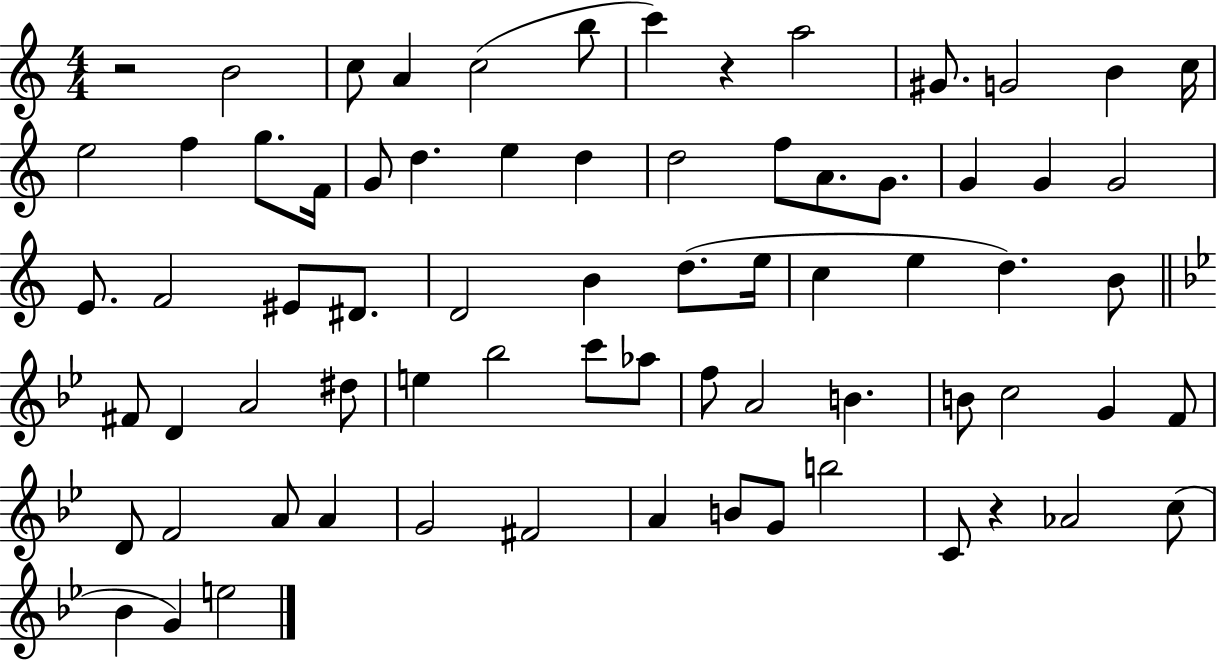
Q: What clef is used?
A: treble